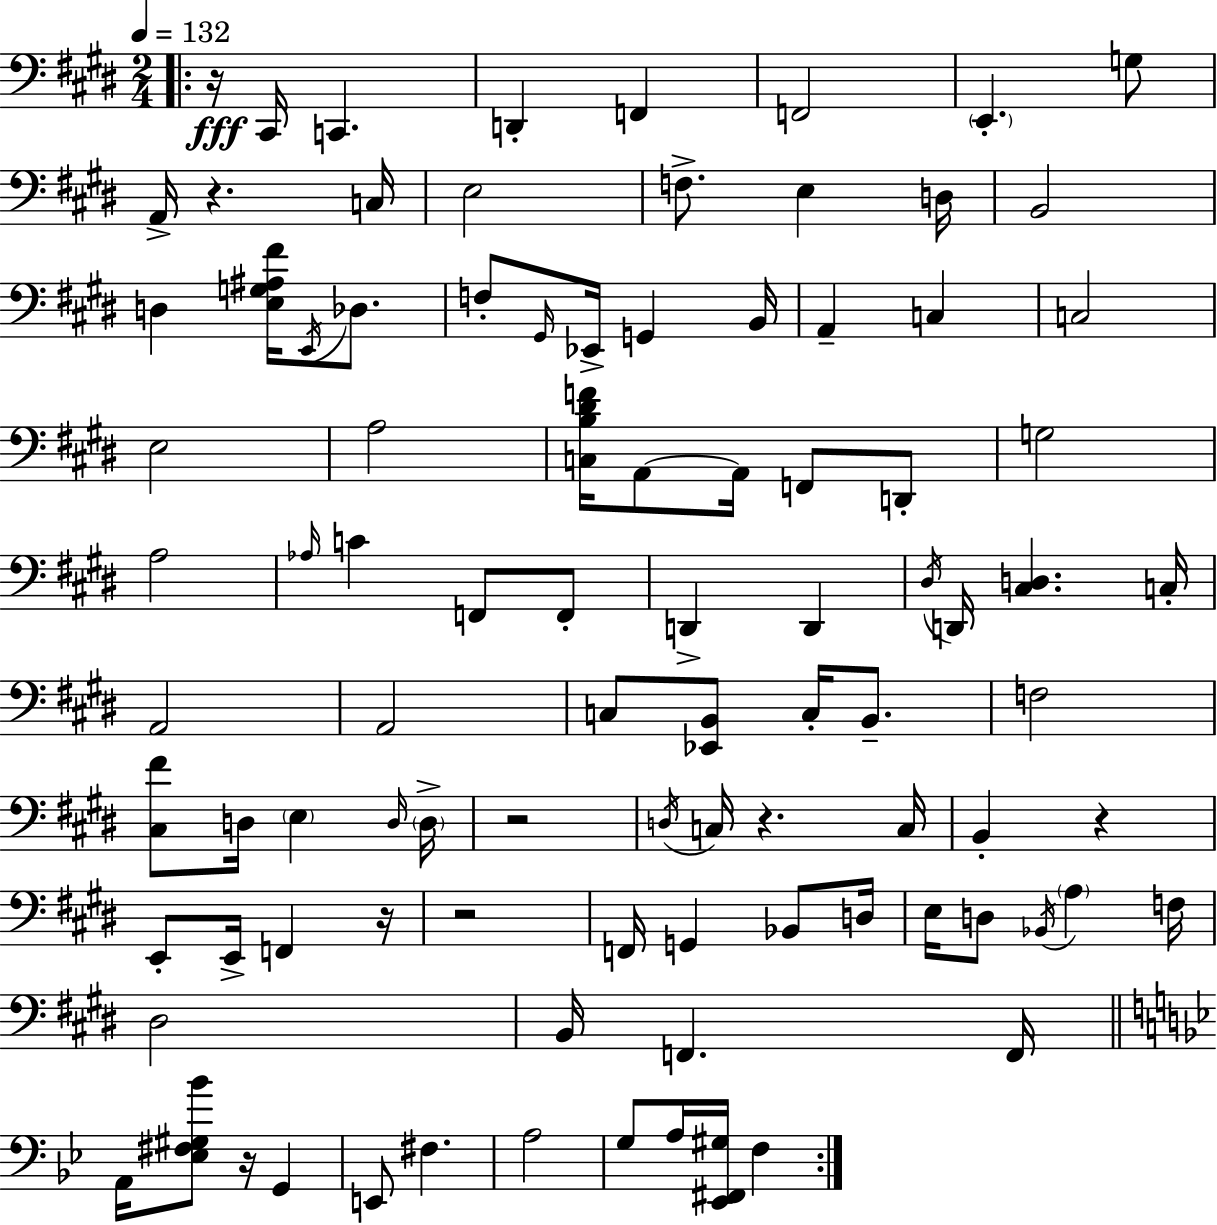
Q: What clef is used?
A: bass